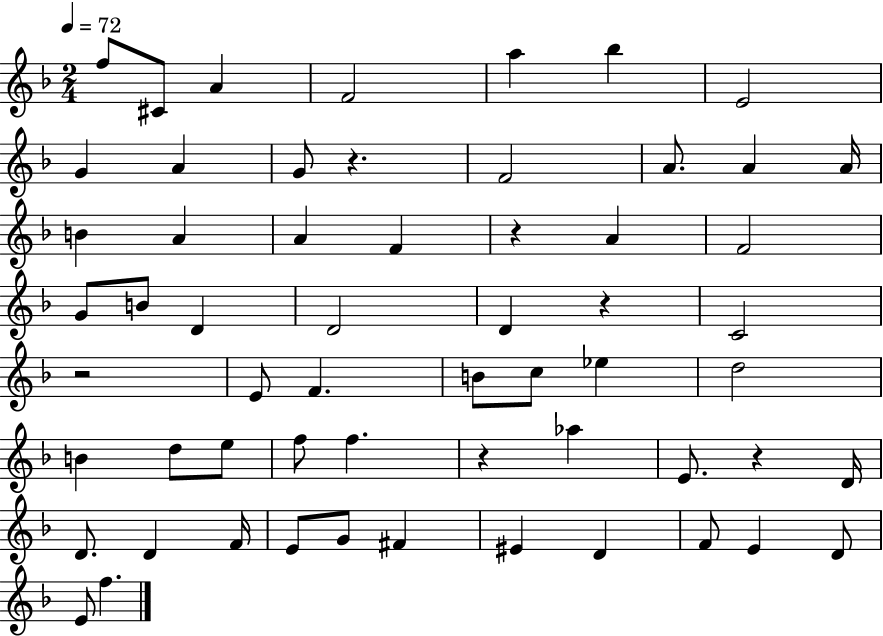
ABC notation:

X:1
T:
M:2/4
L:1/8
Q:1/4=72
K:F
f ^C A2 | F4 | a2 b2 | E4 |
G2 A2 | G z3 | F4 | A3/2 A2 A/2 |
=B2 A2 | A2 F2 | z2 A2 | F4 |
G =B D2 | D4 | D2 z2 | C4 |
z4 | E F3 | =B c _e2 | d4 |
=B2 d e | f f3 | z2 _a2 | E3/2 z2 D/2 |
D3/2 D2 F/2 | E G ^F2 | ^E2 D2 | F E2 D |
E f3 |]